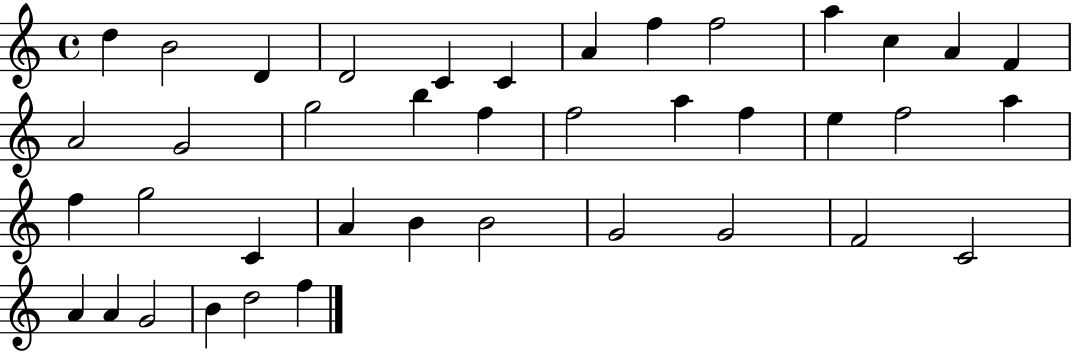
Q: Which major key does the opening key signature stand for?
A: C major